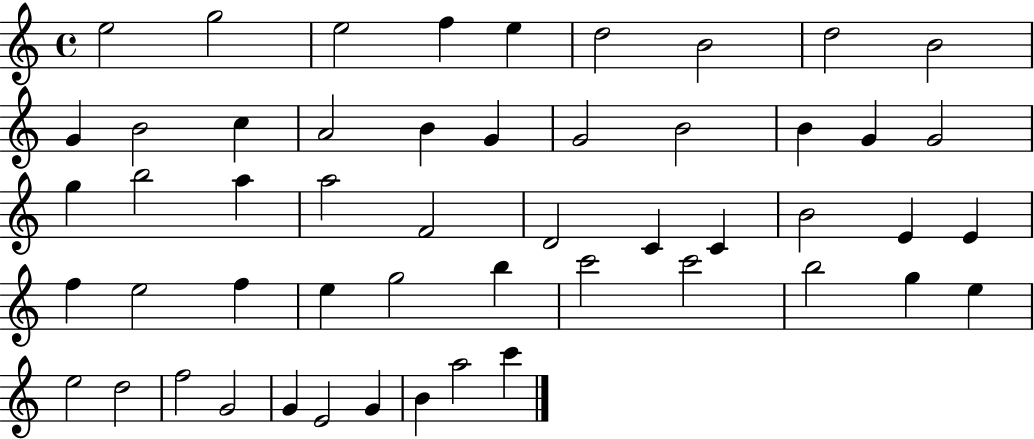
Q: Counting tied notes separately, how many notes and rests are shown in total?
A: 52